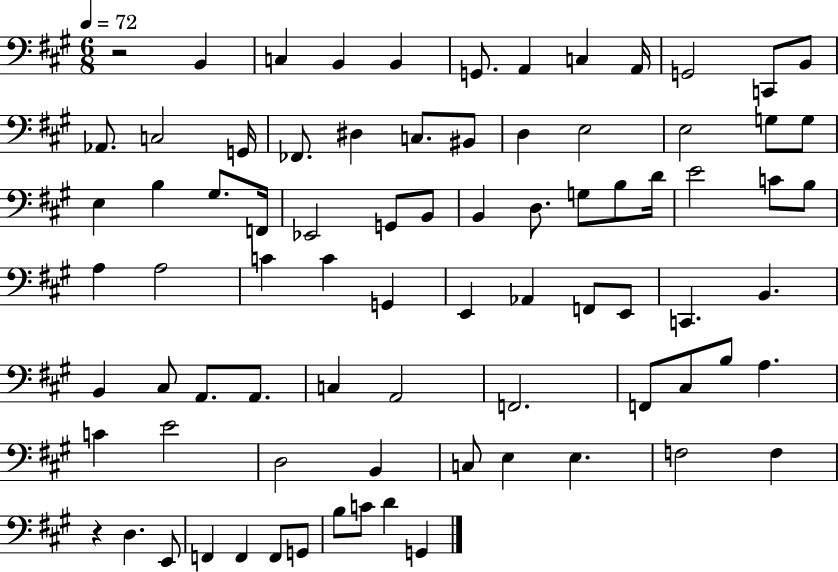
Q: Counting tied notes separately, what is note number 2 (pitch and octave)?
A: C3